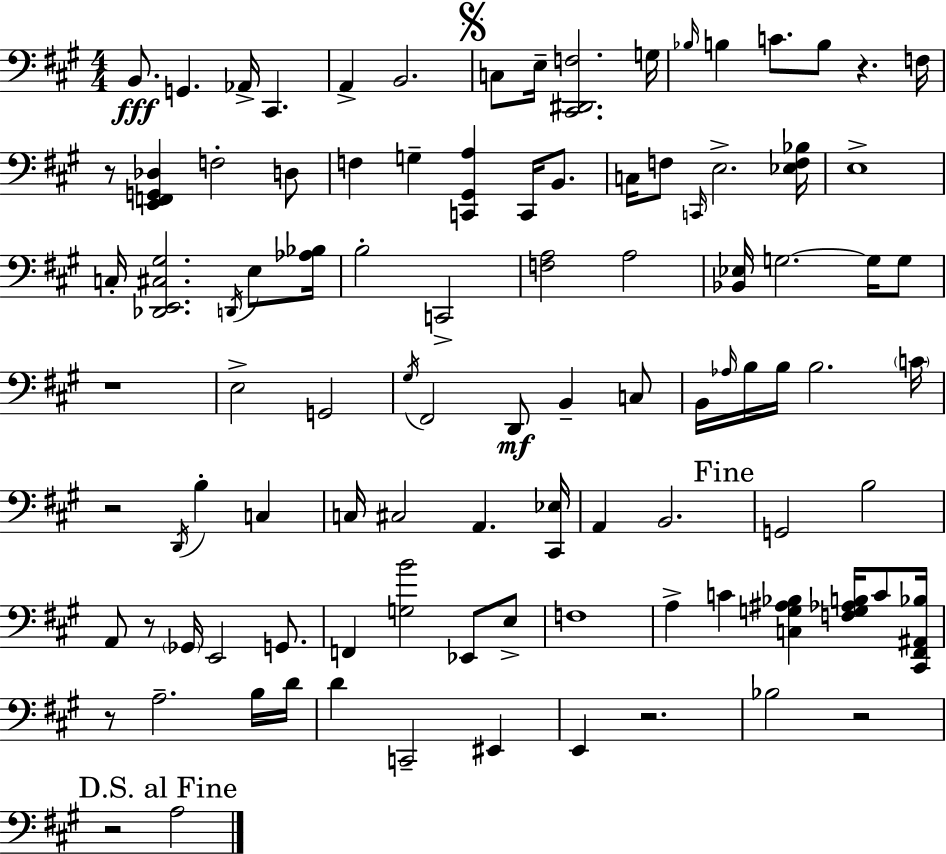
{
  \clef bass
  \numericTimeSignature
  \time 4/4
  \key a \major
  b,8.\fff g,4. aes,16-> cis,4. | a,4-> b,2. | \mark \markup { \musicglyph "scripts.segno" } c8 e16-- <cis, dis, f>2. g16 | \grace { bes16 } b4 c'8. b8 r4. f16 | \break r8 <e, f, g, des>4 f2-. d8 | f4 g4-- <c, gis, a>4 c,16 b,8. | c16 f8 \grace { c,16 } e2.-> <ees f bes>16 | e1-> | \break c16-. <des, e, cis gis>2. \acciaccatura { d,16 } e8 <aes bes>16 | b2-. c,2-> | <f a>2 a2 | <bes, ees>16 g2.~ g16 g8 | \break r1 | e2-> g,2 | \acciaccatura { gis16 } fis,2 d,8\mf b,4-- c8 | b,16 \grace { aes16 } b16 b16 b2. \parenthesize c'16 | \break r2 \acciaccatura { d,16 } b4-. c4 | c16 cis2 a,4. <cis, ees>16 | a,4 b,2. | \once \override Score.RehearsalMark.break-visibility = #begin-of-line-invisible \once \override Score.RehearsalMark.self-alignment-X = #RIGHT \mark "Fine" g,2 b2 | \break a,8 r8 \parenthesize ges,16 e,2 g,8. | f,4 <g b'>2 ees,8 e8-> | f1 | a4-> c'4 <c g ais bes>4 <f g aes b>16 c'8 <cis, fis, ais, bes>16 | \break r8 a2.-- b16 d'16 | d'4 c,2-- eis,4 | e,4 r2. | bes2 r2 | \break r2 a2 | \once \override Score.RehearsalMark.break-visibility = #begin-of-line-invisible \once \override Score.RehearsalMark.self-alignment-X = #RIGHT \mark "D.S. al Fine" \bar "|."
}